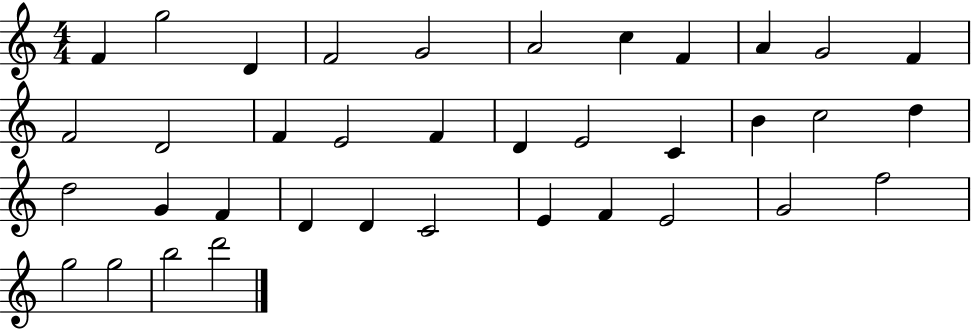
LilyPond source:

{
  \clef treble
  \numericTimeSignature
  \time 4/4
  \key c \major
  f'4 g''2 d'4 | f'2 g'2 | a'2 c''4 f'4 | a'4 g'2 f'4 | \break f'2 d'2 | f'4 e'2 f'4 | d'4 e'2 c'4 | b'4 c''2 d''4 | \break d''2 g'4 f'4 | d'4 d'4 c'2 | e'4 f'4 e'2 | g'2 f''2 | \break g''2 g''2 | b''2 d'''2 | \bar "|."
}